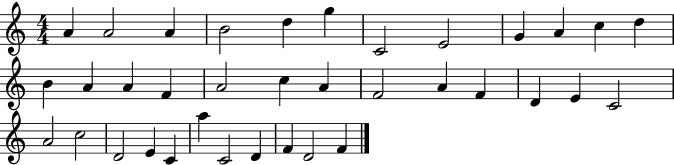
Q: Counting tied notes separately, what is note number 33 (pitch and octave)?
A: D4